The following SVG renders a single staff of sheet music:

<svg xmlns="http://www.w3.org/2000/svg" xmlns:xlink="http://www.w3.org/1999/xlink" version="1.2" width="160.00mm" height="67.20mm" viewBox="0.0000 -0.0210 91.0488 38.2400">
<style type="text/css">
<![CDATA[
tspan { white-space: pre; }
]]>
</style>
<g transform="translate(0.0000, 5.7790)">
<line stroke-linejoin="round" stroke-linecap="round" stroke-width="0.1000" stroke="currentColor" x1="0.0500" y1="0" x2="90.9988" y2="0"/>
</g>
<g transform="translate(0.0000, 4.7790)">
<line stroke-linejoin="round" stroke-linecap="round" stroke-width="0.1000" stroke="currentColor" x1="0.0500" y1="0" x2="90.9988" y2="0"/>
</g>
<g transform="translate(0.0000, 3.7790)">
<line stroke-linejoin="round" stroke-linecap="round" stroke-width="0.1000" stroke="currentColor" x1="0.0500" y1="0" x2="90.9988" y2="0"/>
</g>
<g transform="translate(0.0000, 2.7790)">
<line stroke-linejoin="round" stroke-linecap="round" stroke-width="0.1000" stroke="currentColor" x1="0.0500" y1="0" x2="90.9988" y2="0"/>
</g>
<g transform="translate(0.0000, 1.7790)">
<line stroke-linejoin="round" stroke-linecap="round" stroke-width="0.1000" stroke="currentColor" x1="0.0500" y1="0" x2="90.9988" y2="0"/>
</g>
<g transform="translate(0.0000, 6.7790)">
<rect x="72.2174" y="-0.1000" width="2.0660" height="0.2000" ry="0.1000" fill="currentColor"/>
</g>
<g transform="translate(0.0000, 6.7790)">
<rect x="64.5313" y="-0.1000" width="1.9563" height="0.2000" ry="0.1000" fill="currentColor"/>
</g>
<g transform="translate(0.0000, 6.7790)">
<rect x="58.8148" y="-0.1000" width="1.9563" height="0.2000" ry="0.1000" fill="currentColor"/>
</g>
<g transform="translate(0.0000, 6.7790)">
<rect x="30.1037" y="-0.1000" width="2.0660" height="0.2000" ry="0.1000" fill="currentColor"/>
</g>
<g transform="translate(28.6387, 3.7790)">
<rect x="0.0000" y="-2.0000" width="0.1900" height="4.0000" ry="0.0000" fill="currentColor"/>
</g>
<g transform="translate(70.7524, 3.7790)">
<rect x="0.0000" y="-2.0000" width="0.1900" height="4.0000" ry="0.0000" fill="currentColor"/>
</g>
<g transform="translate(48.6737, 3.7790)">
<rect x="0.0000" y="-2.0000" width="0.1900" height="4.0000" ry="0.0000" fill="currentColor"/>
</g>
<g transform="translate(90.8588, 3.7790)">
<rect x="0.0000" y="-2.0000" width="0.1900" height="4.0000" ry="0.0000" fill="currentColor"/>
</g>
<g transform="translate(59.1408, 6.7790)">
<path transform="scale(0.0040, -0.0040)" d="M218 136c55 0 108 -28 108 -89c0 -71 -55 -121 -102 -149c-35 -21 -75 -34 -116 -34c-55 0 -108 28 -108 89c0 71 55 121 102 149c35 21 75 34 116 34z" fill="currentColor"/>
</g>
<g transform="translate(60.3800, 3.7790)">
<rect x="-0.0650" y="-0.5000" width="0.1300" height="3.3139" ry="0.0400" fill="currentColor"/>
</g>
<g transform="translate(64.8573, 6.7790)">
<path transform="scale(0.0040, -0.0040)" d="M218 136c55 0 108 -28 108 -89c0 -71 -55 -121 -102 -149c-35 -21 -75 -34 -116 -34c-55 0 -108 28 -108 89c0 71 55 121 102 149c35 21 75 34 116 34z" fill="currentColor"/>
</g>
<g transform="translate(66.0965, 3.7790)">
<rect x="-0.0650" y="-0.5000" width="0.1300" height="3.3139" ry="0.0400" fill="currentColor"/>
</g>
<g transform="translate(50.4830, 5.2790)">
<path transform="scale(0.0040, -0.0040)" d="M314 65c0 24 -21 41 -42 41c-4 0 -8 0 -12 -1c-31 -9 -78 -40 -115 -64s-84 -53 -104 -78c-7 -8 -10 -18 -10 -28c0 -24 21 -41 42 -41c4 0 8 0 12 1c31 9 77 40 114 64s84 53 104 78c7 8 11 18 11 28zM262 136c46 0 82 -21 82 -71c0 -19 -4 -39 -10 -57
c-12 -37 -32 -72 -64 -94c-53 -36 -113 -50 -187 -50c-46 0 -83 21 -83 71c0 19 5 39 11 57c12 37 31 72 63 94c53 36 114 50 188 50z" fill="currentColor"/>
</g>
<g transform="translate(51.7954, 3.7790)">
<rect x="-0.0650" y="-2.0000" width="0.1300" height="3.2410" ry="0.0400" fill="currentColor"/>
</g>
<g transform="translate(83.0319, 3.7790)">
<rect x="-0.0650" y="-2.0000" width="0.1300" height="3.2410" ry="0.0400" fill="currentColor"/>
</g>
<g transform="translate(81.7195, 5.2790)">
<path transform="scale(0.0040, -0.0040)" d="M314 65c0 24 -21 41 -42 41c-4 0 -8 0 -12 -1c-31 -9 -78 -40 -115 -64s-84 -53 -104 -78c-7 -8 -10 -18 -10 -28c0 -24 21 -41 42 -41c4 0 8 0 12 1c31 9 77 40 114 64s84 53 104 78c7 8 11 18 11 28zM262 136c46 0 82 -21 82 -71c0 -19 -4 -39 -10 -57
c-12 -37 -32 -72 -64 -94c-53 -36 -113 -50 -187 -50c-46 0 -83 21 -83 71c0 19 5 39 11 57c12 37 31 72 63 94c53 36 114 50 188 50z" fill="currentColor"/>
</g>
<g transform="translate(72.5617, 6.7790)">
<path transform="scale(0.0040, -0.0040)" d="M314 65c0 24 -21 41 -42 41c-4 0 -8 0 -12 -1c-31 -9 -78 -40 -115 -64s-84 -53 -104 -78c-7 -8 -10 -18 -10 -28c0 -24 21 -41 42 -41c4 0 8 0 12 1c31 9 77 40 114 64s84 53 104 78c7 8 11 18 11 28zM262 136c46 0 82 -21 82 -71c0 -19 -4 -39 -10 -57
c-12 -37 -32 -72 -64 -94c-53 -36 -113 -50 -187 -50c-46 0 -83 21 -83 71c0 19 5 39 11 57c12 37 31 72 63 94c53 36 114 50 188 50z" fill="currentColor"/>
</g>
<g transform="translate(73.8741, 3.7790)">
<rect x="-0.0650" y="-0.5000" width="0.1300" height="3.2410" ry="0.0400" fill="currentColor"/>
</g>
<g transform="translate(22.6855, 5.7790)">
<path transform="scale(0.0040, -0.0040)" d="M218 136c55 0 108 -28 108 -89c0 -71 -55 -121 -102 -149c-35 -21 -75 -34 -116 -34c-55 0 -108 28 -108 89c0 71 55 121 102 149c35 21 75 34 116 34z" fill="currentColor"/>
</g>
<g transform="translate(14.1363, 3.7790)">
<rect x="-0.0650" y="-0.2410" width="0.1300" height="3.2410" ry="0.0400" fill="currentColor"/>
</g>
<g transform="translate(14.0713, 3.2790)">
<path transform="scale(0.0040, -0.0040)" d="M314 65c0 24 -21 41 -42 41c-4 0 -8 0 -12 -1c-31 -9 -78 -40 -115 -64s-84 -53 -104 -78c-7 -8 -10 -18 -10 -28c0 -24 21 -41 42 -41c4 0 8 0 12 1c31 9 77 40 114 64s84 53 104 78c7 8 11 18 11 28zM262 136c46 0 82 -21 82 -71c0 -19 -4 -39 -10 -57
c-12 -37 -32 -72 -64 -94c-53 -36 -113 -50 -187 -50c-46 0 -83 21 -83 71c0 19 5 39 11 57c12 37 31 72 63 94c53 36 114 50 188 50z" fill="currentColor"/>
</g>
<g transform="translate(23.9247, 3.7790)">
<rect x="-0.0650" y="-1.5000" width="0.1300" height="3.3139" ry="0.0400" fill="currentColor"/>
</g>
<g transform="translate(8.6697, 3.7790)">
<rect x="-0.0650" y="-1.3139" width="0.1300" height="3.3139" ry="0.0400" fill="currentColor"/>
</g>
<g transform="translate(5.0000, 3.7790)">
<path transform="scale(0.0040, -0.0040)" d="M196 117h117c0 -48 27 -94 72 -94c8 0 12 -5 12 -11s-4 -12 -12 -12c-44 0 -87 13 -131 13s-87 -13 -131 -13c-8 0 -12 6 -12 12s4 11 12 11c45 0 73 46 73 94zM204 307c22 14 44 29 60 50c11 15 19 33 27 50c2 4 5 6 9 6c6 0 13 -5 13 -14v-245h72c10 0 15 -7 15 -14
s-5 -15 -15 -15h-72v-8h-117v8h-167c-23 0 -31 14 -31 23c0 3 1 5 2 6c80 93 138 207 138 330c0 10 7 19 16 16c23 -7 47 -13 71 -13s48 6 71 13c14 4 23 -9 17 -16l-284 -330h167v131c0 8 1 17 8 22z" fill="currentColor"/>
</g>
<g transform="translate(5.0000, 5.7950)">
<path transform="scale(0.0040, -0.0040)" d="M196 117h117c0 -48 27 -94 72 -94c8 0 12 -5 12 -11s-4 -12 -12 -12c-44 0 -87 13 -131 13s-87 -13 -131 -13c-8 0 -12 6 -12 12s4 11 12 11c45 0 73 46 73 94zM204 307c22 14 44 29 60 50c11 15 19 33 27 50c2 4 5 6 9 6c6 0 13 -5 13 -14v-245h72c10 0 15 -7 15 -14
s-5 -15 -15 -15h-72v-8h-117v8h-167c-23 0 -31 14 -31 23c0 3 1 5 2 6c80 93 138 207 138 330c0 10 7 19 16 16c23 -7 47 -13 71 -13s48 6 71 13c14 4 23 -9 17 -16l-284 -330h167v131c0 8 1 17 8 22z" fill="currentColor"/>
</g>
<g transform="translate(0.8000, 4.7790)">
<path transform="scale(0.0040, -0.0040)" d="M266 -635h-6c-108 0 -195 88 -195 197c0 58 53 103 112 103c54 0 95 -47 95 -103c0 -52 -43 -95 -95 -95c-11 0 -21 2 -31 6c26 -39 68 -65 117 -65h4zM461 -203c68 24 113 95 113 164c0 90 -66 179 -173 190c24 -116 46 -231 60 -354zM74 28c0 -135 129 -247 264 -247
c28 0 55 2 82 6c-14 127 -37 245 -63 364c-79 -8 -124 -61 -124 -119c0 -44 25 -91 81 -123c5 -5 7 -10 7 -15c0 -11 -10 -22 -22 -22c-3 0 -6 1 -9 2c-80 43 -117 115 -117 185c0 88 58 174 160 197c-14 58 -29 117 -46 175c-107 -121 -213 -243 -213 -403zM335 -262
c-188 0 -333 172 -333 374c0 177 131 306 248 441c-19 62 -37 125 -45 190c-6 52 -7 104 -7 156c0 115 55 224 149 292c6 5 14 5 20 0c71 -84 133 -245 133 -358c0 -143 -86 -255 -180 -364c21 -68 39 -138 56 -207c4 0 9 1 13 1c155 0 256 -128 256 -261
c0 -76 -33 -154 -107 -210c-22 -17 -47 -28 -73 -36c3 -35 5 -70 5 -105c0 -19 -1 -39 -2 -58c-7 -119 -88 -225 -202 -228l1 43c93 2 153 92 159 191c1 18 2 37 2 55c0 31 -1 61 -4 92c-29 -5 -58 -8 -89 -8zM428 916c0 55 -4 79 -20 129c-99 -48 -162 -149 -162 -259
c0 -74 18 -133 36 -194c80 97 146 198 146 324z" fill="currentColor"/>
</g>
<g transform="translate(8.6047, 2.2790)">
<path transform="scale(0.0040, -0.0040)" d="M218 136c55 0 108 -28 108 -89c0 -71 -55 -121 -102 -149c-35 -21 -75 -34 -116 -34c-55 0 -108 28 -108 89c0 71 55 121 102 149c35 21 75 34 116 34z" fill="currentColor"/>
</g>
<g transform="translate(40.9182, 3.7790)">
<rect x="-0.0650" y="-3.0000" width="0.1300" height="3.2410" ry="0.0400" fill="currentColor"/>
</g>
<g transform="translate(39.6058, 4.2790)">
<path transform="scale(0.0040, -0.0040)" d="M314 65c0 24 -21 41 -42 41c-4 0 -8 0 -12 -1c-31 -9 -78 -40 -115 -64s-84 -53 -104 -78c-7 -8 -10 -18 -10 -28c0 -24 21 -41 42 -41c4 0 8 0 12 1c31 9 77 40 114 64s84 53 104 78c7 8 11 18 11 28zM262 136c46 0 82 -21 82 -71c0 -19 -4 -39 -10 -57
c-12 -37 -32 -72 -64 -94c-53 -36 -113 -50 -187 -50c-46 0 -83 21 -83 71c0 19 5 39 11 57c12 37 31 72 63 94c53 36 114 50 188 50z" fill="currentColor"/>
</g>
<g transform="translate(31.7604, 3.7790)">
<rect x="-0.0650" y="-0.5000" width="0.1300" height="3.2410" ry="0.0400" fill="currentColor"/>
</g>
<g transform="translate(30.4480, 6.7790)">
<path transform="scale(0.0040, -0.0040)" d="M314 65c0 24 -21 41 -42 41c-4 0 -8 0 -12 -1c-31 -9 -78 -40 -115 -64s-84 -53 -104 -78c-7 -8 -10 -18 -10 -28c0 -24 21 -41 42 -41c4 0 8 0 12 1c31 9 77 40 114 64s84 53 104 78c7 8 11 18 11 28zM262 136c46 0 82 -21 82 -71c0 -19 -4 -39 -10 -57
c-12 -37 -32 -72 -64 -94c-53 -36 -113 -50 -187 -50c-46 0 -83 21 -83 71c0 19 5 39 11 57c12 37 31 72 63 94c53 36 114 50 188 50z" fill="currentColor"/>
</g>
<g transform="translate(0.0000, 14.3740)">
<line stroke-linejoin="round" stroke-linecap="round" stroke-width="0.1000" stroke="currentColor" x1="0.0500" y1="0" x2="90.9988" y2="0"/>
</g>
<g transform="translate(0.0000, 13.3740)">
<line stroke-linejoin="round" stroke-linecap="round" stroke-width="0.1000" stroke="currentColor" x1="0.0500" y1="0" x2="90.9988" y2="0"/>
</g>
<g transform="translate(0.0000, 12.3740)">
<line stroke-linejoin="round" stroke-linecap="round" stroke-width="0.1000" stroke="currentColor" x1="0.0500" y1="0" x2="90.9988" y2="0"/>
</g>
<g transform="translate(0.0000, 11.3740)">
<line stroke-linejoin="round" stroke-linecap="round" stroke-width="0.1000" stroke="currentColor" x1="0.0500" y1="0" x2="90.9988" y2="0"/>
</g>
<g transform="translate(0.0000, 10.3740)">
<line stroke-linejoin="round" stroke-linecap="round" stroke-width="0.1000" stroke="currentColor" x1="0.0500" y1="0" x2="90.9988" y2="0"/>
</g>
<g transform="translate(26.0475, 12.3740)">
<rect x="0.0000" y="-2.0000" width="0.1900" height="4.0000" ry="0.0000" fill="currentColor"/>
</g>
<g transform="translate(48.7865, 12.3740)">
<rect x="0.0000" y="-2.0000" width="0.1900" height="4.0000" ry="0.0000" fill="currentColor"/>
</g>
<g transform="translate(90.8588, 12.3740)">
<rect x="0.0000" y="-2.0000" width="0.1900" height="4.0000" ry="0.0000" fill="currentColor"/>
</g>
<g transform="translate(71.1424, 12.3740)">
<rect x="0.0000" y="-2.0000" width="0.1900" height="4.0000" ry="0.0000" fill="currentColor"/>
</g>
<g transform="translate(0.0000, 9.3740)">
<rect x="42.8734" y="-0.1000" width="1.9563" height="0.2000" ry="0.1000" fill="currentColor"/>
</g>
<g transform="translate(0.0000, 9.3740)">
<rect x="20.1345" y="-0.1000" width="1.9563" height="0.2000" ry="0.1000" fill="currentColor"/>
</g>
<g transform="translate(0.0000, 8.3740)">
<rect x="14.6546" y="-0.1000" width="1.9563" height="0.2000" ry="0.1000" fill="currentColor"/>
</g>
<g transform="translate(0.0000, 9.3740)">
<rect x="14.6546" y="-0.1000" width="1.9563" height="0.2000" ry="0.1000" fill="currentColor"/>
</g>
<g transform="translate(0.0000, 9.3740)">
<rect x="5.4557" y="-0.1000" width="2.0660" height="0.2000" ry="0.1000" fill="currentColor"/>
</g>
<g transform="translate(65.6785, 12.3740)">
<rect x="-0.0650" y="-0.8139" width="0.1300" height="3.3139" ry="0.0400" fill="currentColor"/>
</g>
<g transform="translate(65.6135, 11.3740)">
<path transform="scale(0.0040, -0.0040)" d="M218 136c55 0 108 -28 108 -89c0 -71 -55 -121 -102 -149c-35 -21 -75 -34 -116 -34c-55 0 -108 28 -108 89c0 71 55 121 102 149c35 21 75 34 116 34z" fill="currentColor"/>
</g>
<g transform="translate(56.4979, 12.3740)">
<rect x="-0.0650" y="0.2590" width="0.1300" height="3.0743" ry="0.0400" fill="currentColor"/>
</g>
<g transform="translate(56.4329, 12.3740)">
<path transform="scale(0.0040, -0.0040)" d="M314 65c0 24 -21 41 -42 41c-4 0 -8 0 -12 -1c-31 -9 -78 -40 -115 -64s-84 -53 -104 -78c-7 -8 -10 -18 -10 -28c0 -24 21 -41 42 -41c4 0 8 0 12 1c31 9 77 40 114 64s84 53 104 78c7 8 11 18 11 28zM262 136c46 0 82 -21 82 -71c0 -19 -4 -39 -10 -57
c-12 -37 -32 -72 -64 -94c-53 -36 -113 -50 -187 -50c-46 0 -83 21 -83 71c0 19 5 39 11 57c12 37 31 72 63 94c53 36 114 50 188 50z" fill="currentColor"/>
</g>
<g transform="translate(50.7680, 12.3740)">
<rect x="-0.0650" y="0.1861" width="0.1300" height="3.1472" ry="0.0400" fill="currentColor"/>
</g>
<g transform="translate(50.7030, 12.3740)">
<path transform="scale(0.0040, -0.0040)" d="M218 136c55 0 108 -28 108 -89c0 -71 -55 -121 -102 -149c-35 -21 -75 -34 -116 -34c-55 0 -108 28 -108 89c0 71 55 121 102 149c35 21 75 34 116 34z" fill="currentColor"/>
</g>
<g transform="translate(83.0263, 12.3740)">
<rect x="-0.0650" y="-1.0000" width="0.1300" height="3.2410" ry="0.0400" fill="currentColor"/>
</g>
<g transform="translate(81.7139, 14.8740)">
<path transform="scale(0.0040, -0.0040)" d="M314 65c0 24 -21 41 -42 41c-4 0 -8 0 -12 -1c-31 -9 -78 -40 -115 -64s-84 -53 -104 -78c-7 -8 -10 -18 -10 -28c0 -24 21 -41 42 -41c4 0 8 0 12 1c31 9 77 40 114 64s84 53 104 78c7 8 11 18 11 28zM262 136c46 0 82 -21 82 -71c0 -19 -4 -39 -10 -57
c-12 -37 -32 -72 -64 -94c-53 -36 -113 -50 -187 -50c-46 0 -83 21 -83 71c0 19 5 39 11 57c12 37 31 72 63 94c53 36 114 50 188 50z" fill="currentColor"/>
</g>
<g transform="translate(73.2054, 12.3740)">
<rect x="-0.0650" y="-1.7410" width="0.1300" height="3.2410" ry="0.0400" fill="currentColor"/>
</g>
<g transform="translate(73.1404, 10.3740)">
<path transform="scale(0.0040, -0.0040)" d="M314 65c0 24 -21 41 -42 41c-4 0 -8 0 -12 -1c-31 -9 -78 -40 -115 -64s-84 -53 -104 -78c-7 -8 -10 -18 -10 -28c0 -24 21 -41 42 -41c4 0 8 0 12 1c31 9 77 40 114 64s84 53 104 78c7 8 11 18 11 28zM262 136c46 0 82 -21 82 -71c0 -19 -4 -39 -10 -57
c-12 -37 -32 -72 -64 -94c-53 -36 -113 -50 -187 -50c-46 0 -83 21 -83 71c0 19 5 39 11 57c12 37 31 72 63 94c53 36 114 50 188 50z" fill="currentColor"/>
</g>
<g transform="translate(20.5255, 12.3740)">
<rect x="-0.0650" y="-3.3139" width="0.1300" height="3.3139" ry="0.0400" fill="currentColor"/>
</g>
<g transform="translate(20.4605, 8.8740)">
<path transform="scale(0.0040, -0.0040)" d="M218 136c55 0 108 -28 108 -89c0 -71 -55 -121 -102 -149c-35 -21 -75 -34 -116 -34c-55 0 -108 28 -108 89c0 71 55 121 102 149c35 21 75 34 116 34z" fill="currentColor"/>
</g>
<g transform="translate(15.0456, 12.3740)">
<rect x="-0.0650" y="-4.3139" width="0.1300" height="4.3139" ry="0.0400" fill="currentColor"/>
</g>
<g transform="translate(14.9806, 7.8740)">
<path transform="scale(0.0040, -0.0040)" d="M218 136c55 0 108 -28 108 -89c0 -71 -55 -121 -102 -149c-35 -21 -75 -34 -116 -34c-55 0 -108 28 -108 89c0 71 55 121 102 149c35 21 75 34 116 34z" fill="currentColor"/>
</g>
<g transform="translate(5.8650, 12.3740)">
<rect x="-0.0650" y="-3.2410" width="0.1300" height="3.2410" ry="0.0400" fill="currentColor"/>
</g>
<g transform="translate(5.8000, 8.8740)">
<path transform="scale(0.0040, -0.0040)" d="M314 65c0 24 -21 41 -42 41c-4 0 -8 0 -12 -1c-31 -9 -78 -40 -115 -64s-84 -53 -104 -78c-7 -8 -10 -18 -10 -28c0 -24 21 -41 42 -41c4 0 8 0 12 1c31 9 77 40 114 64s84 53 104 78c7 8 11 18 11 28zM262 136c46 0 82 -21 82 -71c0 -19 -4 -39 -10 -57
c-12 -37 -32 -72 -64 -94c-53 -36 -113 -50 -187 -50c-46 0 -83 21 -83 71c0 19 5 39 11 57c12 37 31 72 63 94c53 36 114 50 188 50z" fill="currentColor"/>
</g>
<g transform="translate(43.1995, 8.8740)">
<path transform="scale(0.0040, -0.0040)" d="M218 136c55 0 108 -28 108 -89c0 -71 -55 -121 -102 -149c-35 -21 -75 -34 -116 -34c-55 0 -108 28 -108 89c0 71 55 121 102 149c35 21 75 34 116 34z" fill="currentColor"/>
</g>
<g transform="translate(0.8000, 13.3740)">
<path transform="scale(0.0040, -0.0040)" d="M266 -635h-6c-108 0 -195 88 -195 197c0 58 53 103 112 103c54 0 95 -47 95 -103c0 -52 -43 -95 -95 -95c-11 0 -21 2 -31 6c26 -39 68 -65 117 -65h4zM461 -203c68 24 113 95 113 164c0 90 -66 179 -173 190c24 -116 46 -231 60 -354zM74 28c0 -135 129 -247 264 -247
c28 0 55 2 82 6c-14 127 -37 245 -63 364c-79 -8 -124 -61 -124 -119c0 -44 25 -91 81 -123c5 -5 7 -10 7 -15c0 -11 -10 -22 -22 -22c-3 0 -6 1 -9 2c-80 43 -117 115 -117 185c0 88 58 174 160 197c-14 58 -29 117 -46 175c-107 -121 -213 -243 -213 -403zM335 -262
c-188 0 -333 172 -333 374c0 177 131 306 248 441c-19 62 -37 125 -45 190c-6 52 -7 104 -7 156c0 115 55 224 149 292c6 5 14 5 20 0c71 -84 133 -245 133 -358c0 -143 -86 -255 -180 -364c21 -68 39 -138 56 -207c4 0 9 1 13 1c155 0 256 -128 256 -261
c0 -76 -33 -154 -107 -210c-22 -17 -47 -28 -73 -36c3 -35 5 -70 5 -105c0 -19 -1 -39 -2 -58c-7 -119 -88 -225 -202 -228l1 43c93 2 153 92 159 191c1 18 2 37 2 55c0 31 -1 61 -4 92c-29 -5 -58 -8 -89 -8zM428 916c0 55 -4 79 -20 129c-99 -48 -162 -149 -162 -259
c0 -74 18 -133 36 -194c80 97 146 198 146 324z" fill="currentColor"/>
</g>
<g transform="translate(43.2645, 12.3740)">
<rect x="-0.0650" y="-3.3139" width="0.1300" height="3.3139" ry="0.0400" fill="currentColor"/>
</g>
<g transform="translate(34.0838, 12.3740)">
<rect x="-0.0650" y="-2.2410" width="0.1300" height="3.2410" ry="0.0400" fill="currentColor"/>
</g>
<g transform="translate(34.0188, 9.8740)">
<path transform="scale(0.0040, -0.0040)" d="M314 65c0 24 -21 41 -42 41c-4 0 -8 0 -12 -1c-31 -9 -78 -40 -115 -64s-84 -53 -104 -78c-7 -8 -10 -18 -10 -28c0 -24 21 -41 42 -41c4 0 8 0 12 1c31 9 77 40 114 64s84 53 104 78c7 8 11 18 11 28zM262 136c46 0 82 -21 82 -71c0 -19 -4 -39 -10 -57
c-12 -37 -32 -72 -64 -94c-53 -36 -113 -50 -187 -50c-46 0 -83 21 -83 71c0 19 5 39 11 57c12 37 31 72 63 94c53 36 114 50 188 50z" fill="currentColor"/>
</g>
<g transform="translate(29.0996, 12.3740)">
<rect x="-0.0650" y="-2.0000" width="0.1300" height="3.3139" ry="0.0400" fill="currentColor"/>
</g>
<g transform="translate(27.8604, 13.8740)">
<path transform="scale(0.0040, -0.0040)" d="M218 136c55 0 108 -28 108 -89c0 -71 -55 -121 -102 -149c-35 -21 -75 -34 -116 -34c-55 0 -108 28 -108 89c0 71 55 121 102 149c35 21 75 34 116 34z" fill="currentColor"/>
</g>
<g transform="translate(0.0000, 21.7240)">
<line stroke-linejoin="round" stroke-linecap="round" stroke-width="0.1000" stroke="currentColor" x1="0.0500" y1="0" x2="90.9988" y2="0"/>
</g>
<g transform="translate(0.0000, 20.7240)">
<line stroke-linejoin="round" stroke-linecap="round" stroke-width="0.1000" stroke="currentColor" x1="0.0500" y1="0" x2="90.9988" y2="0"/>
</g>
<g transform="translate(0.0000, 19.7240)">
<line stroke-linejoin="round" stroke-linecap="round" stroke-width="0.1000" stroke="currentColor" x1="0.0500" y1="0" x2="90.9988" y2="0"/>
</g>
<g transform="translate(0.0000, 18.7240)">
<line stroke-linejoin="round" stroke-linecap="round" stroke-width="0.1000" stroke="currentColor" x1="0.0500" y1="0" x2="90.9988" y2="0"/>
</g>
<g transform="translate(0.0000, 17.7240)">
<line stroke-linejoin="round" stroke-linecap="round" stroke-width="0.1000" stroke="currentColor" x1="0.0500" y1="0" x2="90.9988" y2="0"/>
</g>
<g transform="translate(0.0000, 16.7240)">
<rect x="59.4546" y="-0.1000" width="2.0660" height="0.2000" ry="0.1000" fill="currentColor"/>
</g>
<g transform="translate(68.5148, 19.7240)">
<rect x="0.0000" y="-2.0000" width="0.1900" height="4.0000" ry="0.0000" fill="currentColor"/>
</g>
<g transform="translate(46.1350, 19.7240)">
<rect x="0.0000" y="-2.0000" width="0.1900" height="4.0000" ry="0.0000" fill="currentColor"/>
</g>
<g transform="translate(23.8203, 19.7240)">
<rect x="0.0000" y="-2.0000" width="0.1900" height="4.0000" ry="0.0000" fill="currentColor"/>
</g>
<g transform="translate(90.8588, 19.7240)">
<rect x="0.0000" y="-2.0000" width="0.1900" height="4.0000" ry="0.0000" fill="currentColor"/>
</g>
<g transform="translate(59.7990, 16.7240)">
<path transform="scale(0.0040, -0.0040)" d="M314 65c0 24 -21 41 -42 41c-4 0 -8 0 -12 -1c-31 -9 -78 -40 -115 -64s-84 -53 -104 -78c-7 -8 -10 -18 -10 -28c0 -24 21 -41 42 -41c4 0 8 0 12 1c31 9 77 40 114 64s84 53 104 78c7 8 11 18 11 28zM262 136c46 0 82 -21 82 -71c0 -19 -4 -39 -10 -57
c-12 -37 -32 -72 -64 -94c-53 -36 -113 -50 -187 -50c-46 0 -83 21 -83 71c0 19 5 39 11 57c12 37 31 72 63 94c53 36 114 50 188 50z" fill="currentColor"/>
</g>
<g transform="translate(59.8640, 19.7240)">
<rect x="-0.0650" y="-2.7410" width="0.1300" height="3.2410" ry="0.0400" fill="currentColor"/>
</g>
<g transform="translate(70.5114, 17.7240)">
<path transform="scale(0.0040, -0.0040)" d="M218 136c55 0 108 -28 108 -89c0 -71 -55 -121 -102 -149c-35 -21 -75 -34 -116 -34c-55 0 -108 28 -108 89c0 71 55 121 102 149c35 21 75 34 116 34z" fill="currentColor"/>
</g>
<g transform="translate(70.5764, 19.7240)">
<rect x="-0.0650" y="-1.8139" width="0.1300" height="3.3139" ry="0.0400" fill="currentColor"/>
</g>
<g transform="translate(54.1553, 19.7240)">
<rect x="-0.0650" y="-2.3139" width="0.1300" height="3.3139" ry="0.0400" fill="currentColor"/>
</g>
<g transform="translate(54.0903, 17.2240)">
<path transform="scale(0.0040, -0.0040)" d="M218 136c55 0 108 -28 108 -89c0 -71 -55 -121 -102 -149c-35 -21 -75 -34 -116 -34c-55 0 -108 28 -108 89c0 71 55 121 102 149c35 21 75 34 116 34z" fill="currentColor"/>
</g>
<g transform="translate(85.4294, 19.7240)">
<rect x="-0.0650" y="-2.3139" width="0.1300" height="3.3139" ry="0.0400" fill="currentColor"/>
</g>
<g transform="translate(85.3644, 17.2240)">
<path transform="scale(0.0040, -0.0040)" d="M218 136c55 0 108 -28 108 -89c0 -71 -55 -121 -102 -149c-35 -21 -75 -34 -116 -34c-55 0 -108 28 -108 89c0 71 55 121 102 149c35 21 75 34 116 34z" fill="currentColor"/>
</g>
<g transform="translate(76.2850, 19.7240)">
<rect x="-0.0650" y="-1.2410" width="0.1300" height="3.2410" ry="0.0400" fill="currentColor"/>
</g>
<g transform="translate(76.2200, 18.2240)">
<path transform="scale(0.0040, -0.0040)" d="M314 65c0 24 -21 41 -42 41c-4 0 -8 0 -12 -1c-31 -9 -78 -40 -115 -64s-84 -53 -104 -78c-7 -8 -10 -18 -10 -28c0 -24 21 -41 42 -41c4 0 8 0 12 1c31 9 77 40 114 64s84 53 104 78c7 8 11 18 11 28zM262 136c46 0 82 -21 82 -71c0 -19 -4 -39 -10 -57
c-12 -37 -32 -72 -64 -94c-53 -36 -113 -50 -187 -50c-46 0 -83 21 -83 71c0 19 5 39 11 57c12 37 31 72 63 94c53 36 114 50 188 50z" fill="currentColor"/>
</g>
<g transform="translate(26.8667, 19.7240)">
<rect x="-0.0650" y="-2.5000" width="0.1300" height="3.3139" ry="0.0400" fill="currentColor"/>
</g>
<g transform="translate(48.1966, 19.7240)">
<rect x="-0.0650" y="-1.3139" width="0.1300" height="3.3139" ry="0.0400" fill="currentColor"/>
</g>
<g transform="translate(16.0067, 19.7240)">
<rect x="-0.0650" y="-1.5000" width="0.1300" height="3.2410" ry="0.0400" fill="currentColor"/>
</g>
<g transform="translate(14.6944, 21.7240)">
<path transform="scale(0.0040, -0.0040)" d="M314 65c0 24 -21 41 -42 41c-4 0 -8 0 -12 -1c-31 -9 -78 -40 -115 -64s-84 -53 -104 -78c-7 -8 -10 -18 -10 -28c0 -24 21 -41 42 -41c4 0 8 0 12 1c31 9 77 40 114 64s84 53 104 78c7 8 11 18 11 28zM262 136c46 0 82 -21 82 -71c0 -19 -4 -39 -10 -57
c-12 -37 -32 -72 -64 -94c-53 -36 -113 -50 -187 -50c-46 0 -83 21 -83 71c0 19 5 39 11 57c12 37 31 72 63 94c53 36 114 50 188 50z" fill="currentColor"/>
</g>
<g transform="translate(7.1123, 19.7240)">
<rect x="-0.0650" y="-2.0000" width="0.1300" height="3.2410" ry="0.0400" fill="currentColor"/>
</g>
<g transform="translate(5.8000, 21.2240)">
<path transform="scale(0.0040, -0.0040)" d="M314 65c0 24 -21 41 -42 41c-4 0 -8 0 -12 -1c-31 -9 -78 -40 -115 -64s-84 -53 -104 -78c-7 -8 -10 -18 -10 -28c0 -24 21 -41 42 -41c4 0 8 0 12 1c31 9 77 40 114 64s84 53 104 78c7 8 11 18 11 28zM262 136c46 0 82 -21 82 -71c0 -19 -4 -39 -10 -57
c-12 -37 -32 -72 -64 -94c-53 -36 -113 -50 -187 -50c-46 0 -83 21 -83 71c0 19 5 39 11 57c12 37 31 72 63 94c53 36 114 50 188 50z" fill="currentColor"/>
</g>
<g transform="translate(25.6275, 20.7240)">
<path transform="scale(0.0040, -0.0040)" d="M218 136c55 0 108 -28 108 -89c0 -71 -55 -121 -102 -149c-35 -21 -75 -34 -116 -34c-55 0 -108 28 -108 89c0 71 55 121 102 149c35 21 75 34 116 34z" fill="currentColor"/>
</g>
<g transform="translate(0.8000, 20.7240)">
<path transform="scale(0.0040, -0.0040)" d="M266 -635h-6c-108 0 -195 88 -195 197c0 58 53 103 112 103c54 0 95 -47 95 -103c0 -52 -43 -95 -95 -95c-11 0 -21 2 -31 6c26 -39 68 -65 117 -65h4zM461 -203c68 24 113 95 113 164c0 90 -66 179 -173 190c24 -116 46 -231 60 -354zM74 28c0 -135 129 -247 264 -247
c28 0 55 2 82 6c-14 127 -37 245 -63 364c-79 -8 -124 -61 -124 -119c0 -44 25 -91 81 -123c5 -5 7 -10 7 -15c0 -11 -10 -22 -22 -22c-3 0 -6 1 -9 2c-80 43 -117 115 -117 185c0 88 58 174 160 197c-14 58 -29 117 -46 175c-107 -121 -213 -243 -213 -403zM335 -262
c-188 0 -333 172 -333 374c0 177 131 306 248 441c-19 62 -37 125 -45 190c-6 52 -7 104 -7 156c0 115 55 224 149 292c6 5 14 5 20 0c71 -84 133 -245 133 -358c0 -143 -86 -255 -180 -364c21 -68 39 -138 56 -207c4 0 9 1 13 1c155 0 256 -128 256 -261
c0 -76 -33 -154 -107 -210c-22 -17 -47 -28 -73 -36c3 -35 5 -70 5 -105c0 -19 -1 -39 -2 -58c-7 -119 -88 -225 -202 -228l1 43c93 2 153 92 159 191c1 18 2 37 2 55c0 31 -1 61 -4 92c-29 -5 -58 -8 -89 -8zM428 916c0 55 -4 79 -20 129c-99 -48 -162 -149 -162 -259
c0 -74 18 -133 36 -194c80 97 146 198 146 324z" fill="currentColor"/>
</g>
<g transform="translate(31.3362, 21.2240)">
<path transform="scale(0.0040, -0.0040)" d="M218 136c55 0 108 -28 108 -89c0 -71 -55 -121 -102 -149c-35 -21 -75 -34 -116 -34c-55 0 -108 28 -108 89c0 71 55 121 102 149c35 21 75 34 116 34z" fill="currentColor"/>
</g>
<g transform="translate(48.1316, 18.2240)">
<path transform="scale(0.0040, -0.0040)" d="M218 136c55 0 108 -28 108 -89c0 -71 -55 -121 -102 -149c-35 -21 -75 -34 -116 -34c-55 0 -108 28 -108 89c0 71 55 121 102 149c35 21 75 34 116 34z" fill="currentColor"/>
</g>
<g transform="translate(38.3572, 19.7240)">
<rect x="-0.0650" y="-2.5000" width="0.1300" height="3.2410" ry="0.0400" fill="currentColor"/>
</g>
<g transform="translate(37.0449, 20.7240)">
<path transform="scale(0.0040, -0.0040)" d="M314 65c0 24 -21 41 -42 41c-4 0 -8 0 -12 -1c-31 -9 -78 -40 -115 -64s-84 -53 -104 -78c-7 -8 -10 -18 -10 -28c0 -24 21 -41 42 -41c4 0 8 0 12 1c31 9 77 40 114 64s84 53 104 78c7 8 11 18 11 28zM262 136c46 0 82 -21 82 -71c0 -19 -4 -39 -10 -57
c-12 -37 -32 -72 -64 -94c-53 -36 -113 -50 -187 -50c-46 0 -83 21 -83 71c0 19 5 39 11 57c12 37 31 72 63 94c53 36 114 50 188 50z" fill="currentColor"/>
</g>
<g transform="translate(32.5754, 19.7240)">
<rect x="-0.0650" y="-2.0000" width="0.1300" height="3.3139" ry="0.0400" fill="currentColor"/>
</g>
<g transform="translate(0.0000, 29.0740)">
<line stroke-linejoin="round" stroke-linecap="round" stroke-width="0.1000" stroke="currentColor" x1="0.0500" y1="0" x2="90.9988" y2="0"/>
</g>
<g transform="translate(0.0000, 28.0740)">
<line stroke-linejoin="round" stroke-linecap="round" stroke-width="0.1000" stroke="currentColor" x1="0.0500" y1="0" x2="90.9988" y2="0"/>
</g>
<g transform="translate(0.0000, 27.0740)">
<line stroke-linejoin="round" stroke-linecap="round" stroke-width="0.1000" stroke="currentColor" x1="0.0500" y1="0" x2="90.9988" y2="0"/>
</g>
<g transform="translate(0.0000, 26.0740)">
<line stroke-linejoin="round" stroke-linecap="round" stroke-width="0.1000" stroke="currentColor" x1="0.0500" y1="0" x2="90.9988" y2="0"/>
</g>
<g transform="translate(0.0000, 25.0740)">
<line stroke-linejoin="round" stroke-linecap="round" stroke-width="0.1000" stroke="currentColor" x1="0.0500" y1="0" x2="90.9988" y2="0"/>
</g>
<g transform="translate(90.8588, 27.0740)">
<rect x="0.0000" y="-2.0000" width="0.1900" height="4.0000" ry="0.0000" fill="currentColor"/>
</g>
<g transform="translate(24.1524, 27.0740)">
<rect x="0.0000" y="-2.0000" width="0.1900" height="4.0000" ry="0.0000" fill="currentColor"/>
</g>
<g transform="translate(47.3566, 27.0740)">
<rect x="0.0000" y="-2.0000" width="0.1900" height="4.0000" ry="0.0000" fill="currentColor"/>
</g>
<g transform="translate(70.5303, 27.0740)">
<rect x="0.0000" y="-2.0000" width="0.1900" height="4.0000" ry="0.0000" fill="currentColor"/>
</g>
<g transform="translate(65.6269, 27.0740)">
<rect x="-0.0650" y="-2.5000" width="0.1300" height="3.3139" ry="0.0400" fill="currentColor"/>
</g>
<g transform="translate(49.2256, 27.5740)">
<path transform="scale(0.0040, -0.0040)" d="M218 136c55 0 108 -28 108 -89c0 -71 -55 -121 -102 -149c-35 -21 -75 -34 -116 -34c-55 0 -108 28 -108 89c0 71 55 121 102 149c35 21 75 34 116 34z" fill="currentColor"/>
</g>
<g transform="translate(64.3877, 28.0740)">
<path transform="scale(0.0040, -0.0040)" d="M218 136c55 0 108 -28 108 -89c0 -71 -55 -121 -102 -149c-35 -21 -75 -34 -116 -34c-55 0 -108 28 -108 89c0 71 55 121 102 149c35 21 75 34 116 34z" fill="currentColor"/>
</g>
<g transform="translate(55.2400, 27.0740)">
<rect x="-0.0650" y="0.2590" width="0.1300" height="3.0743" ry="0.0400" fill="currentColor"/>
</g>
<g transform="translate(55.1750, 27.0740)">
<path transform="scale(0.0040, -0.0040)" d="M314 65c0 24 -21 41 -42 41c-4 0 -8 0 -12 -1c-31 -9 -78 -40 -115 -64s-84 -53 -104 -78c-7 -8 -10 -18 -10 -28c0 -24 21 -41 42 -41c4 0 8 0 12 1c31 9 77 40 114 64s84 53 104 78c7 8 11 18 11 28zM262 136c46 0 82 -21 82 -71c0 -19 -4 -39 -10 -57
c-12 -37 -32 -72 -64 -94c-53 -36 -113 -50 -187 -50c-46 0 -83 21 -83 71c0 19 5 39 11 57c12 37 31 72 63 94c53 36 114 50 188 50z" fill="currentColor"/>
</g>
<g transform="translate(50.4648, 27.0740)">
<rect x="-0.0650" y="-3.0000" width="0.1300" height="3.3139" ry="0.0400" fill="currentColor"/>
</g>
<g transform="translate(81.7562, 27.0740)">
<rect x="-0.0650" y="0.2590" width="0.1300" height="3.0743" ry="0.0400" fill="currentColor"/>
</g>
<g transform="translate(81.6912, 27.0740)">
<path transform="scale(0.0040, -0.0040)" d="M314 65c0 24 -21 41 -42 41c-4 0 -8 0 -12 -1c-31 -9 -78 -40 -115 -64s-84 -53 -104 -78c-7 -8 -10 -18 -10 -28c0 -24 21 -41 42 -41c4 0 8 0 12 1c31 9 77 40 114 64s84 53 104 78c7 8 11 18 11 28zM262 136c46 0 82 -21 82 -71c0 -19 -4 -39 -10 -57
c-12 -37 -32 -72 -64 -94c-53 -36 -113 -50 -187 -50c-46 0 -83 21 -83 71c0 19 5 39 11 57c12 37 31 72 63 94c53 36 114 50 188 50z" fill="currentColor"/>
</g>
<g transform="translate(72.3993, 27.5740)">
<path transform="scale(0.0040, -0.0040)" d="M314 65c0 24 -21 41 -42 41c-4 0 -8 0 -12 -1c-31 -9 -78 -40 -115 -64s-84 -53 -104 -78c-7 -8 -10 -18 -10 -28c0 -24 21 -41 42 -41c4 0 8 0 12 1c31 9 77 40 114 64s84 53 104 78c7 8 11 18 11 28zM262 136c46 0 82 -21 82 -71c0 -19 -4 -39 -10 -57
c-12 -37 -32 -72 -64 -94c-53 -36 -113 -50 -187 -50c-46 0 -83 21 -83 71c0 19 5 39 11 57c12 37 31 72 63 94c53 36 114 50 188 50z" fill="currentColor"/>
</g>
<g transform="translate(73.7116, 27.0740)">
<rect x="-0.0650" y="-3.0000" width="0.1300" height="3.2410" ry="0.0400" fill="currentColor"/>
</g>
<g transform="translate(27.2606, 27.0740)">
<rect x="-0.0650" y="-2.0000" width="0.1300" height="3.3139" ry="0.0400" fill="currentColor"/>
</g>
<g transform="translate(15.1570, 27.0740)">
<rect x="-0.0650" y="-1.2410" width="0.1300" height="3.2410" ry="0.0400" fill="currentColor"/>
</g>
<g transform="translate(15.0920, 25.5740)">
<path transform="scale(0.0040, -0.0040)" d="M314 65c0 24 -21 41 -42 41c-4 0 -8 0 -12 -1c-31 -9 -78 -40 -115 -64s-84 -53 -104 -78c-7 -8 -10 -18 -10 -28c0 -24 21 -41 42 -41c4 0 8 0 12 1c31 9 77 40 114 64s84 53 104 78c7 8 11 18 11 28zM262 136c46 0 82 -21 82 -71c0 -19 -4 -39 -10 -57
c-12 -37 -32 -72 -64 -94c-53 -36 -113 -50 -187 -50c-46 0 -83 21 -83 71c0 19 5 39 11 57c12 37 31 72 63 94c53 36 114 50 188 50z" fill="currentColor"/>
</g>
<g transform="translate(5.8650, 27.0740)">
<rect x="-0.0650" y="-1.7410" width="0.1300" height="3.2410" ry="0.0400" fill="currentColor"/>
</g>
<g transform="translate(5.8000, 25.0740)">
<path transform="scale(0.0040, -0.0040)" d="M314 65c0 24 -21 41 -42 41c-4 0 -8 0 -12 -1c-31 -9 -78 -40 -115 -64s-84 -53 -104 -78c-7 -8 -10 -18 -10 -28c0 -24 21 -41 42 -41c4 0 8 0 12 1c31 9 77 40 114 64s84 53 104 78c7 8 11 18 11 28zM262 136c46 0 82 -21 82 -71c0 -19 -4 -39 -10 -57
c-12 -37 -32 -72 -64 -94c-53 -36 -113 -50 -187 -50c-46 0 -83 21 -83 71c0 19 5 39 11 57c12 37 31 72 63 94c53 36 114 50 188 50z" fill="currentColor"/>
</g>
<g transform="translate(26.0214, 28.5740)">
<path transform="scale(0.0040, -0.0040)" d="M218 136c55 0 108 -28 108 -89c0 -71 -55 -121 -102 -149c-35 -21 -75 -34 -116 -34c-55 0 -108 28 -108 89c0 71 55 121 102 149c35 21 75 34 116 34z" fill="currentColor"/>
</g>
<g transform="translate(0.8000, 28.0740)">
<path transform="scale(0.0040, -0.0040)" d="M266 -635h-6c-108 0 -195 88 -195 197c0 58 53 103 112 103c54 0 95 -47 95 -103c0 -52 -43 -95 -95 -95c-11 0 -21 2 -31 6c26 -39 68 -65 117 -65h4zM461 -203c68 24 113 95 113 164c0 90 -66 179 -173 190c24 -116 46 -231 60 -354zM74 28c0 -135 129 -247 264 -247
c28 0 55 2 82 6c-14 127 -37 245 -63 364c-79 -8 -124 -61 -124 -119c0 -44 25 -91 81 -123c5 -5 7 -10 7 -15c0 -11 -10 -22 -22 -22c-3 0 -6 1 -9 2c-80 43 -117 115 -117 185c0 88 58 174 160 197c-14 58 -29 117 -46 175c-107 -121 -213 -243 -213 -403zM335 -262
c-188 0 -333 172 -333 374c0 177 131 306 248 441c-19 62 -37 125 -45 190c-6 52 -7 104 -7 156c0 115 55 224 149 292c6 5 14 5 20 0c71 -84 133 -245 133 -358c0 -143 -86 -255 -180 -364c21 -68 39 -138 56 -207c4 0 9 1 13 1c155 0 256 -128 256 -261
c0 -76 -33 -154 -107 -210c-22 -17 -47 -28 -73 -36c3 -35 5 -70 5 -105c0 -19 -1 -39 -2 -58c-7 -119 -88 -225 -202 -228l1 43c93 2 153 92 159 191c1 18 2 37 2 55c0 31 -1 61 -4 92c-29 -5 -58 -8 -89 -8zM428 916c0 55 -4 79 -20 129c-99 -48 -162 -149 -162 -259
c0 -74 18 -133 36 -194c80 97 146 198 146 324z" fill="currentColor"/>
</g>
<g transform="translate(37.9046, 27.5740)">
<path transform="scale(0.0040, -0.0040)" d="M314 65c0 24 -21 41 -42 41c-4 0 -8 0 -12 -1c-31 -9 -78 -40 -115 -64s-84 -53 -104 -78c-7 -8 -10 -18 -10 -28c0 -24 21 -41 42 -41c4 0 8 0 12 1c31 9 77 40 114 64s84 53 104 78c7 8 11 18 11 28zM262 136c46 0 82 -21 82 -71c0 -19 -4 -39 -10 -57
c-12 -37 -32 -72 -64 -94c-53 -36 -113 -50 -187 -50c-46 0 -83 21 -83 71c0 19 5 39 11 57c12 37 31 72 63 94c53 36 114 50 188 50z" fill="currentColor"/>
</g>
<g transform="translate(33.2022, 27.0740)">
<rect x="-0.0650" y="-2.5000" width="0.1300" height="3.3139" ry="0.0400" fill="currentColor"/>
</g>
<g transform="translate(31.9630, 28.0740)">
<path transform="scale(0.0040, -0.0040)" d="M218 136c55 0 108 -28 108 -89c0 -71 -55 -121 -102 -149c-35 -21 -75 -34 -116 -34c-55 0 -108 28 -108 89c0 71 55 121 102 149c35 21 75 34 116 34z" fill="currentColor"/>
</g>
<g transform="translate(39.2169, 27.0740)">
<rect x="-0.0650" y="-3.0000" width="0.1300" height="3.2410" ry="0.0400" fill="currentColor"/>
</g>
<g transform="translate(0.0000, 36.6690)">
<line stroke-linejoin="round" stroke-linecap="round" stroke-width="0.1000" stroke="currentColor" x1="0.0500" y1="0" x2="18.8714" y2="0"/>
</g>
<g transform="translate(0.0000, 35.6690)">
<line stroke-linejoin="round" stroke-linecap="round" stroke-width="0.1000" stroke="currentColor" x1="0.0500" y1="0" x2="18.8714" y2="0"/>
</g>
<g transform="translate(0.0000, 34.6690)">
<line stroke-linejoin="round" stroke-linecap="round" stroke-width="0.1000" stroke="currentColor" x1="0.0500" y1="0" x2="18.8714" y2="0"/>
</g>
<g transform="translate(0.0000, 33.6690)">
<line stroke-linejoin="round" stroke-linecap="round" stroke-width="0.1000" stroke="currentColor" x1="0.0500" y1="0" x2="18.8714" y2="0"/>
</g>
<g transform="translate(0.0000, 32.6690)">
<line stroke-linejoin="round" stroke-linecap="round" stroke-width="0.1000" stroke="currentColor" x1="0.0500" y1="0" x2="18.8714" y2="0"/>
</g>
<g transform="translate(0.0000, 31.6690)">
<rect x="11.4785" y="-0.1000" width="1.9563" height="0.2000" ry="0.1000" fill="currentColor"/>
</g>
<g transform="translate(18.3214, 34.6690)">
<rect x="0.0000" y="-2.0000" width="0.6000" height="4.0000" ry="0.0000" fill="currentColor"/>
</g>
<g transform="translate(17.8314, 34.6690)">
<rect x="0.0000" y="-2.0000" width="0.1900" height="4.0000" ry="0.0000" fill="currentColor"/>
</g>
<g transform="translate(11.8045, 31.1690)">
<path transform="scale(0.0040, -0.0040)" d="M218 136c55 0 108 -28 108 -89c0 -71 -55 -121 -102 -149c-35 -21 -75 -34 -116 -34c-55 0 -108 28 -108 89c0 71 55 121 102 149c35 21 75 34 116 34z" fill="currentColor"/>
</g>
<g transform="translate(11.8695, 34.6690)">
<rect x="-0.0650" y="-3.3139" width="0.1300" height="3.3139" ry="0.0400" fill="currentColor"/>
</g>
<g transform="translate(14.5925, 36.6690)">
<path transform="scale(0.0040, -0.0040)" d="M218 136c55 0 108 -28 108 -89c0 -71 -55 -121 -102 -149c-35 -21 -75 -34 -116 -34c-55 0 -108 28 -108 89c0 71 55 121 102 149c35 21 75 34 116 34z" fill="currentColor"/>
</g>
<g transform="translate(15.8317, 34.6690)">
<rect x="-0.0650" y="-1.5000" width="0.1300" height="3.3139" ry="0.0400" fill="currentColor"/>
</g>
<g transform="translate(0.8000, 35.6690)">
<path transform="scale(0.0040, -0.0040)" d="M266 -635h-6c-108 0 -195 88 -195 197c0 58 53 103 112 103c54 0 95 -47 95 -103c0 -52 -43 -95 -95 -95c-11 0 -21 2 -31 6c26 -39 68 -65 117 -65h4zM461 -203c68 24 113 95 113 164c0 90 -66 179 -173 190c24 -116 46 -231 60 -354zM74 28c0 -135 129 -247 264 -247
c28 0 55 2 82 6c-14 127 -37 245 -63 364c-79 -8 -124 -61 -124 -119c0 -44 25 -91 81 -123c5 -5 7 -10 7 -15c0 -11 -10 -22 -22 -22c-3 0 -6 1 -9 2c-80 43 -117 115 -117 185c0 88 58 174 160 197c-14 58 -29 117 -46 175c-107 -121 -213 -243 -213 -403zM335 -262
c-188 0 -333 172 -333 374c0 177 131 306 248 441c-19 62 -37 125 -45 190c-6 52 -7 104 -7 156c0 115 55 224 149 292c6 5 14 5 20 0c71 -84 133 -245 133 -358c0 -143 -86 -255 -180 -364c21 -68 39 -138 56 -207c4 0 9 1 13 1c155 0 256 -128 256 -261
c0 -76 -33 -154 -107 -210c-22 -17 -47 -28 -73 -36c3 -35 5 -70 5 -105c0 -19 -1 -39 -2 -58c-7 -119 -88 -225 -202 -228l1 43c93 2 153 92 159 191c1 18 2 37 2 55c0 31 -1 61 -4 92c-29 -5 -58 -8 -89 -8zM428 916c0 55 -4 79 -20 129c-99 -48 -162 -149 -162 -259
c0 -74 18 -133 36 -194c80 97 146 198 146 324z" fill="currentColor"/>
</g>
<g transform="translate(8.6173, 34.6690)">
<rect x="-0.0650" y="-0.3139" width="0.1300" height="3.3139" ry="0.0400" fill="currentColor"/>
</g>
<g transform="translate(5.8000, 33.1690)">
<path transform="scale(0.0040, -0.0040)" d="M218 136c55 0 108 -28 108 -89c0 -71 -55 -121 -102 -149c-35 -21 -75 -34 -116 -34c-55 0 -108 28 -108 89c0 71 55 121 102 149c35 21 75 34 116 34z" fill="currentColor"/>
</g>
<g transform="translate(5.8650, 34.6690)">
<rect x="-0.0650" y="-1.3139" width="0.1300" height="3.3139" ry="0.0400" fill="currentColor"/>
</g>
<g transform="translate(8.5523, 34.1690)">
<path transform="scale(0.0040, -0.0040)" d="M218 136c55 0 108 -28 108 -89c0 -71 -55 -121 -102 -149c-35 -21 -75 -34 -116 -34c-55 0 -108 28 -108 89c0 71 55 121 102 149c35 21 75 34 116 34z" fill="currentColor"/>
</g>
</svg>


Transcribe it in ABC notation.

X:1
T:
M:4/4
L:1/8
K:C
e2 c4 E2 | C4 A4 | F4 C2 C2 | C4 F4 |
b4 d'2 b2 | F2 g4 b2 | B2 B4 d2 | f4 D4 |
F4 E4 | G2 F2 G4 | e2 g2 a4 | f2 e4 g2 |
f4 e4 | F2 G2 A4 | A2 B4 G2 | A4 B4 |
e2 c2 b2 E2 |]